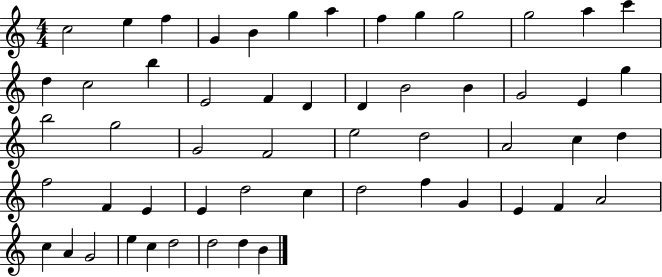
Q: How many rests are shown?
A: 0